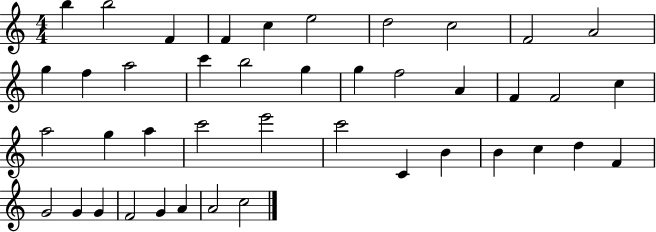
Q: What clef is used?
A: treble